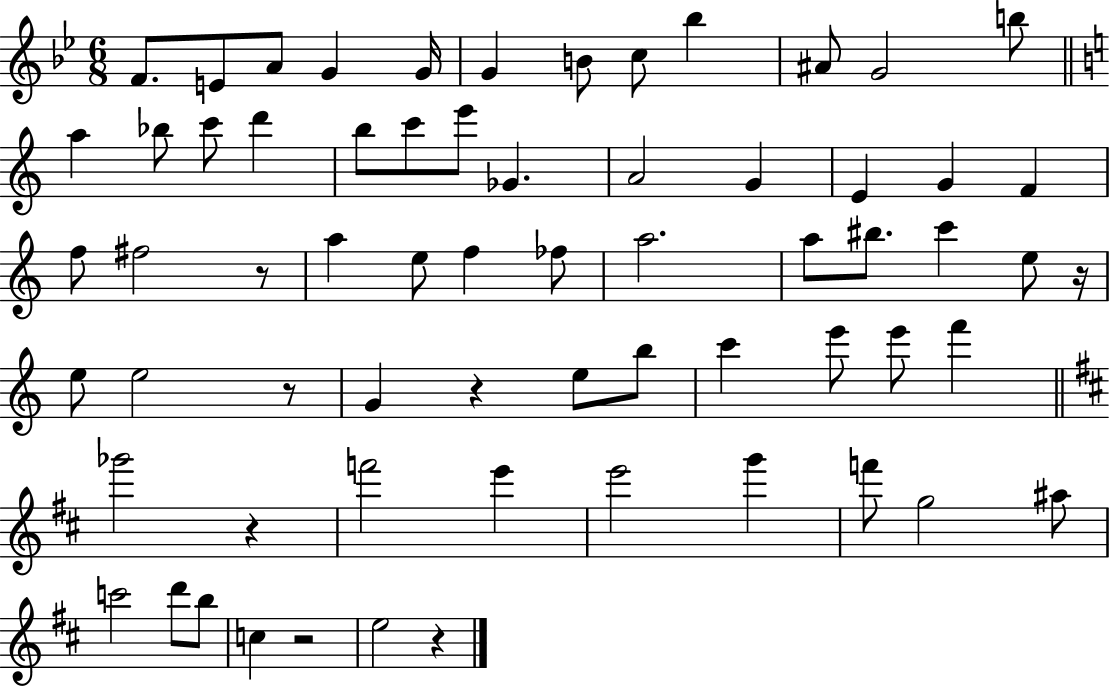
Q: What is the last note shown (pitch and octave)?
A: E5